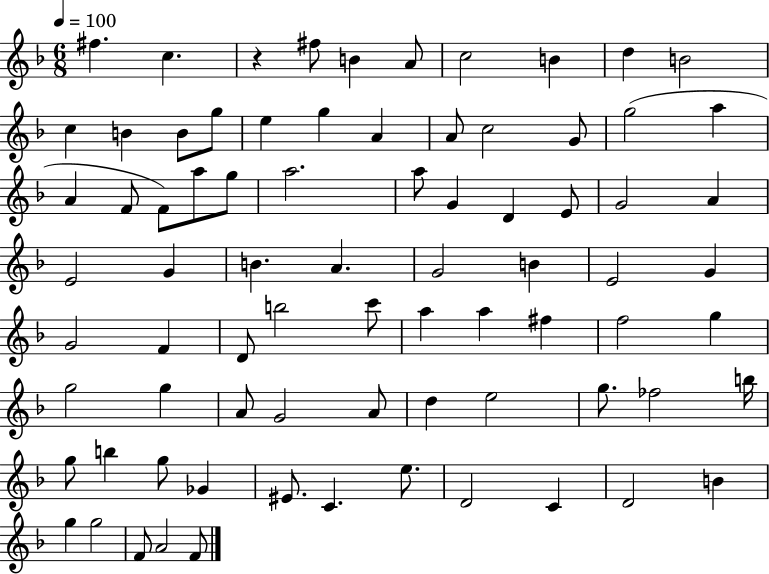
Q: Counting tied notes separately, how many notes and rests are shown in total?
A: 78